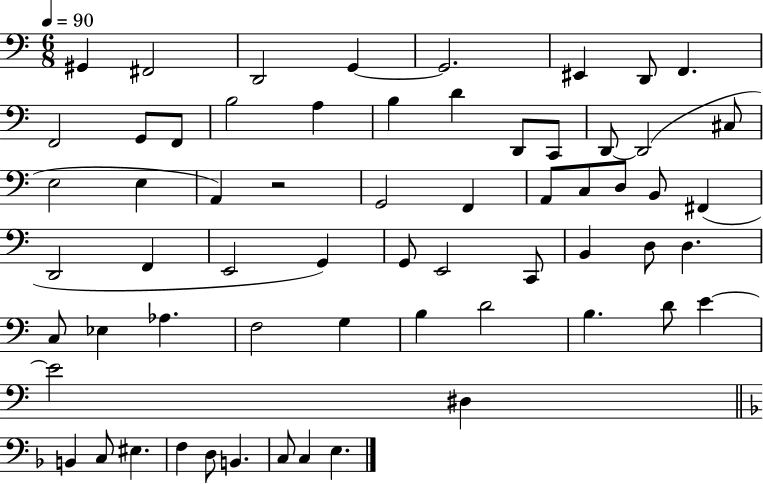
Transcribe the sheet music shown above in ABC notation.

X:1
T:
M:6/8
L:1/8
Q:1/4=90
K:C clef=bass
^G,,2 ^F,,4 | D,,4 G,,2- | G,,6 | ^E,,2 D,, F,,3 |
F,,4 G,, F,, | B,4 A,2 | B,2 D2 D,, C,, | D,,- (D,,4 ^C, |
E,4 E,2 | A,,2) z4 | G,,4 F,,2 | A,, C, D, B,, (^F,,2 |
D,,4 F,,2 | E,,4 G,,2) | G,, E,,4 C,, | B,,2 D, D,3 |
C, _E,2 _A,3 | F,4 G,2 | B,2 D4 | B,3 D E2- |
E4 ^D,2 ||
K:F clef=bass
=B,,2 C, ^E,3 | F,2 D, =B,,3 | C, C,2 E,3 |]